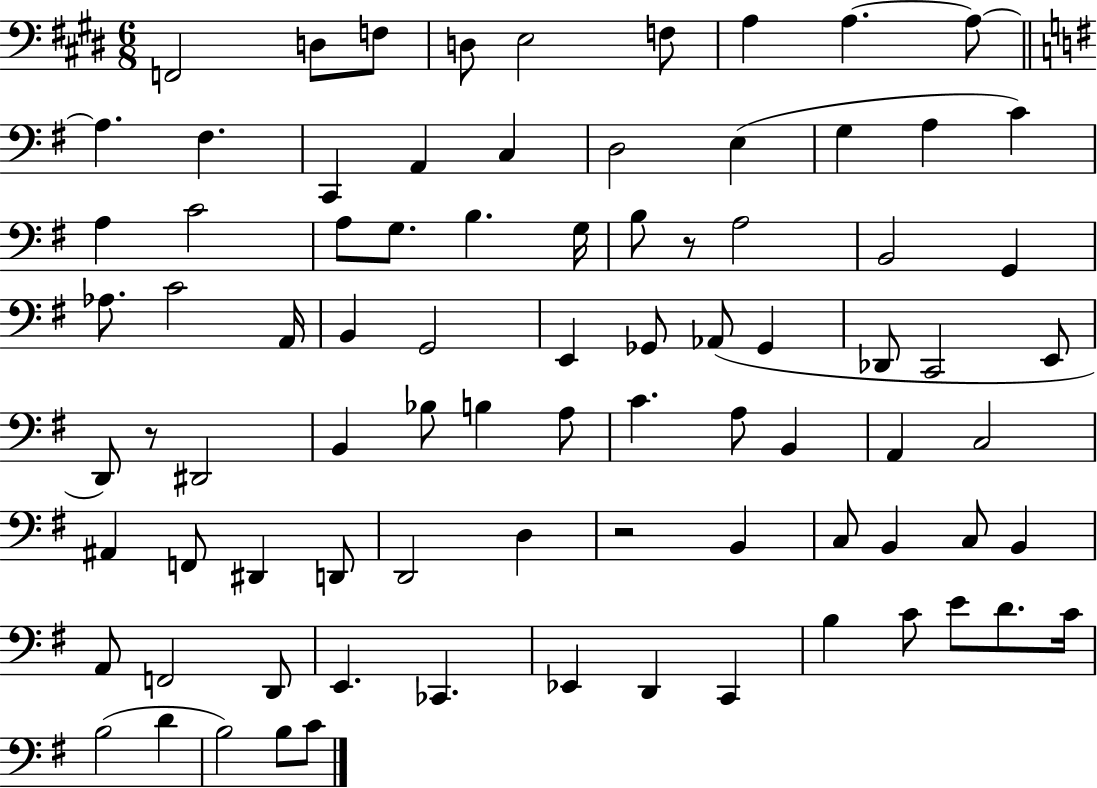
F2/h D3/e F3/e D3/e E3/h F3/e A3/q A3/q. A3/e A3/q. F#3/q. C2/q A2/q C3/q D3/h E3/q G3/q A3/q C4/q A3/q C4/h A3/e G3/e. B3/q. G3/s B3/e R/e A3/h B2/h G2/q Ab3/e. C4/h A2/s B2/q G2/h E2/q Gb2/e Ab2/e Gb2/q Db2/e C2/h E2/e D2/e R/e D#2/h B2/q Bb3/e B3/q A3/e C4/q. A3/e B2/q A2/q C3/h A#2/q F2/e D#2/q D2/e D2/h D3/q R/h B2/q C3/e B2/q C3/e B2/q A2/e F2/h D2/e E2/q. Cb2/q. Eb2/q D2/q C2/q B3/q C4/e E4/e D4/e. C4/s B3/h D4/q B3/h B3/e C4/e